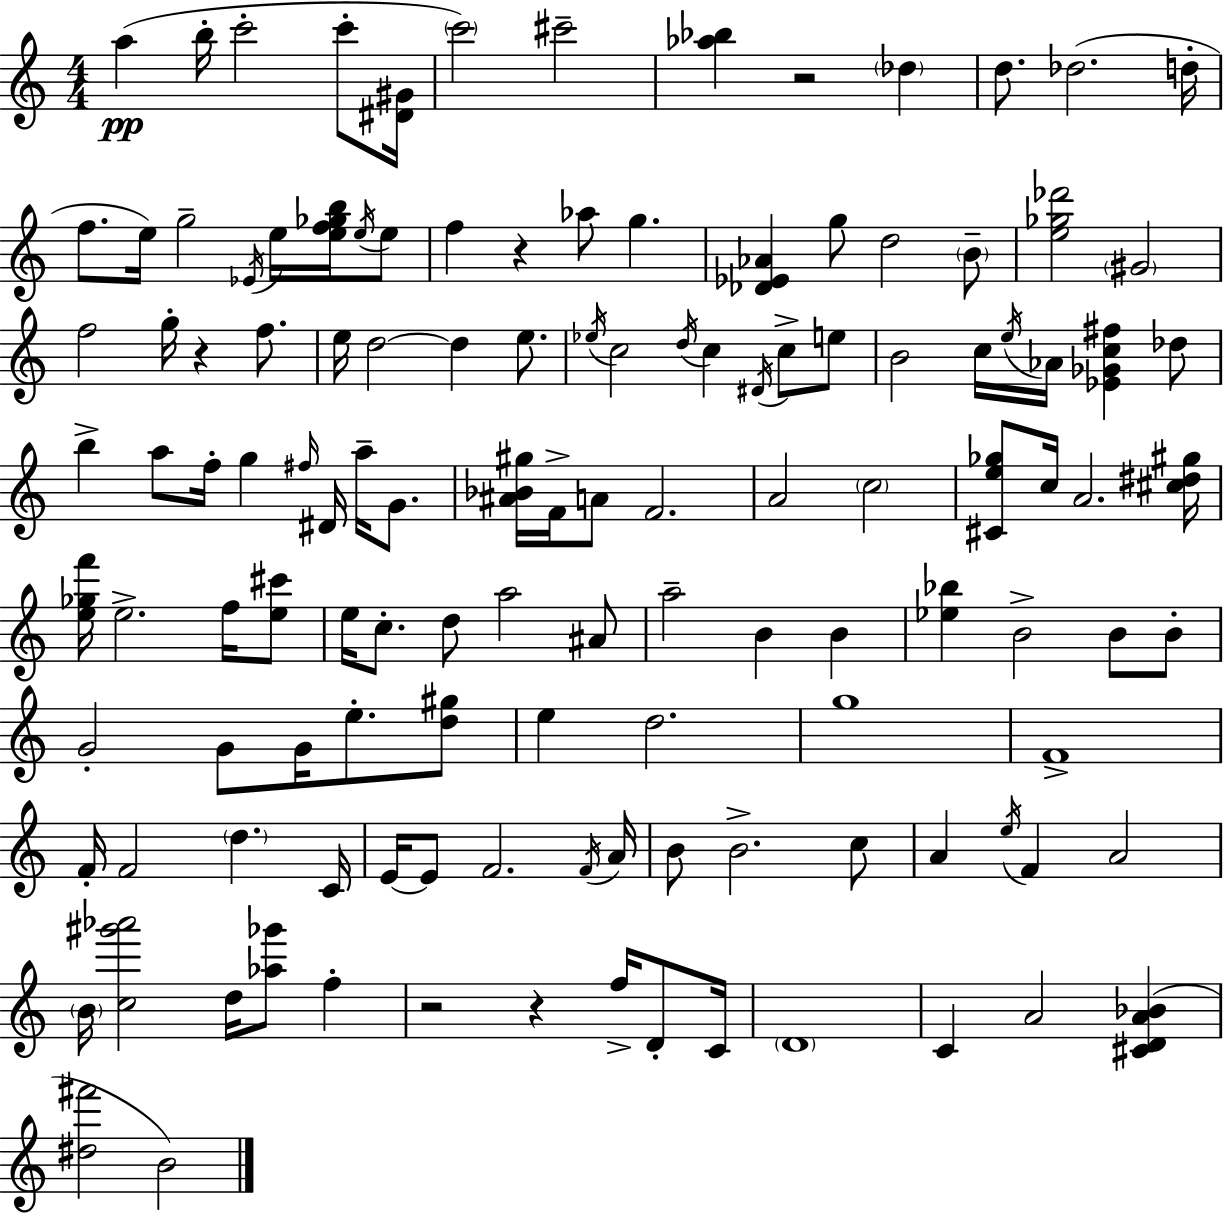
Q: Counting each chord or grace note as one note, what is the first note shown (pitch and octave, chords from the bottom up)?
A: A5